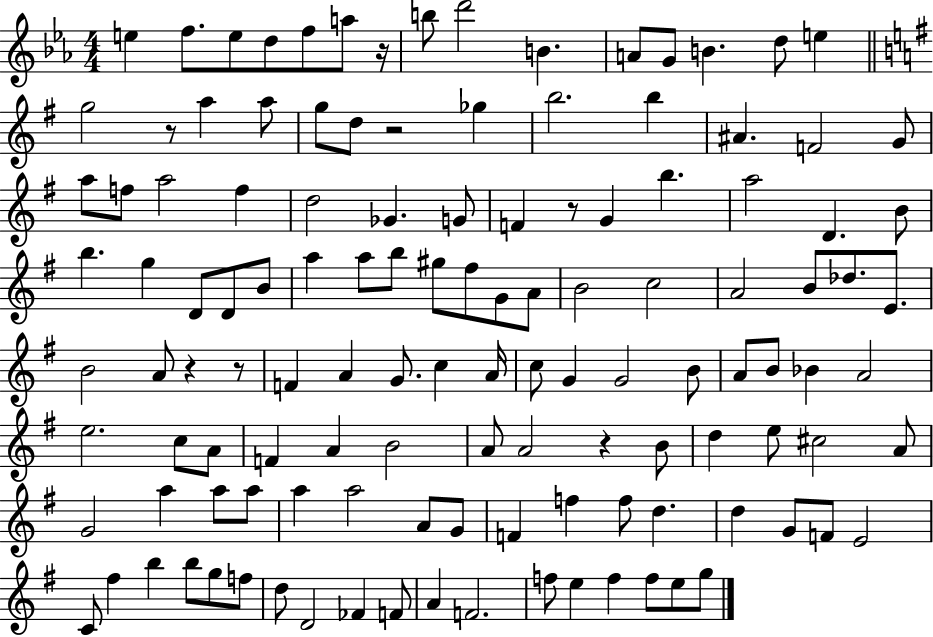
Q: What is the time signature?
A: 4/4